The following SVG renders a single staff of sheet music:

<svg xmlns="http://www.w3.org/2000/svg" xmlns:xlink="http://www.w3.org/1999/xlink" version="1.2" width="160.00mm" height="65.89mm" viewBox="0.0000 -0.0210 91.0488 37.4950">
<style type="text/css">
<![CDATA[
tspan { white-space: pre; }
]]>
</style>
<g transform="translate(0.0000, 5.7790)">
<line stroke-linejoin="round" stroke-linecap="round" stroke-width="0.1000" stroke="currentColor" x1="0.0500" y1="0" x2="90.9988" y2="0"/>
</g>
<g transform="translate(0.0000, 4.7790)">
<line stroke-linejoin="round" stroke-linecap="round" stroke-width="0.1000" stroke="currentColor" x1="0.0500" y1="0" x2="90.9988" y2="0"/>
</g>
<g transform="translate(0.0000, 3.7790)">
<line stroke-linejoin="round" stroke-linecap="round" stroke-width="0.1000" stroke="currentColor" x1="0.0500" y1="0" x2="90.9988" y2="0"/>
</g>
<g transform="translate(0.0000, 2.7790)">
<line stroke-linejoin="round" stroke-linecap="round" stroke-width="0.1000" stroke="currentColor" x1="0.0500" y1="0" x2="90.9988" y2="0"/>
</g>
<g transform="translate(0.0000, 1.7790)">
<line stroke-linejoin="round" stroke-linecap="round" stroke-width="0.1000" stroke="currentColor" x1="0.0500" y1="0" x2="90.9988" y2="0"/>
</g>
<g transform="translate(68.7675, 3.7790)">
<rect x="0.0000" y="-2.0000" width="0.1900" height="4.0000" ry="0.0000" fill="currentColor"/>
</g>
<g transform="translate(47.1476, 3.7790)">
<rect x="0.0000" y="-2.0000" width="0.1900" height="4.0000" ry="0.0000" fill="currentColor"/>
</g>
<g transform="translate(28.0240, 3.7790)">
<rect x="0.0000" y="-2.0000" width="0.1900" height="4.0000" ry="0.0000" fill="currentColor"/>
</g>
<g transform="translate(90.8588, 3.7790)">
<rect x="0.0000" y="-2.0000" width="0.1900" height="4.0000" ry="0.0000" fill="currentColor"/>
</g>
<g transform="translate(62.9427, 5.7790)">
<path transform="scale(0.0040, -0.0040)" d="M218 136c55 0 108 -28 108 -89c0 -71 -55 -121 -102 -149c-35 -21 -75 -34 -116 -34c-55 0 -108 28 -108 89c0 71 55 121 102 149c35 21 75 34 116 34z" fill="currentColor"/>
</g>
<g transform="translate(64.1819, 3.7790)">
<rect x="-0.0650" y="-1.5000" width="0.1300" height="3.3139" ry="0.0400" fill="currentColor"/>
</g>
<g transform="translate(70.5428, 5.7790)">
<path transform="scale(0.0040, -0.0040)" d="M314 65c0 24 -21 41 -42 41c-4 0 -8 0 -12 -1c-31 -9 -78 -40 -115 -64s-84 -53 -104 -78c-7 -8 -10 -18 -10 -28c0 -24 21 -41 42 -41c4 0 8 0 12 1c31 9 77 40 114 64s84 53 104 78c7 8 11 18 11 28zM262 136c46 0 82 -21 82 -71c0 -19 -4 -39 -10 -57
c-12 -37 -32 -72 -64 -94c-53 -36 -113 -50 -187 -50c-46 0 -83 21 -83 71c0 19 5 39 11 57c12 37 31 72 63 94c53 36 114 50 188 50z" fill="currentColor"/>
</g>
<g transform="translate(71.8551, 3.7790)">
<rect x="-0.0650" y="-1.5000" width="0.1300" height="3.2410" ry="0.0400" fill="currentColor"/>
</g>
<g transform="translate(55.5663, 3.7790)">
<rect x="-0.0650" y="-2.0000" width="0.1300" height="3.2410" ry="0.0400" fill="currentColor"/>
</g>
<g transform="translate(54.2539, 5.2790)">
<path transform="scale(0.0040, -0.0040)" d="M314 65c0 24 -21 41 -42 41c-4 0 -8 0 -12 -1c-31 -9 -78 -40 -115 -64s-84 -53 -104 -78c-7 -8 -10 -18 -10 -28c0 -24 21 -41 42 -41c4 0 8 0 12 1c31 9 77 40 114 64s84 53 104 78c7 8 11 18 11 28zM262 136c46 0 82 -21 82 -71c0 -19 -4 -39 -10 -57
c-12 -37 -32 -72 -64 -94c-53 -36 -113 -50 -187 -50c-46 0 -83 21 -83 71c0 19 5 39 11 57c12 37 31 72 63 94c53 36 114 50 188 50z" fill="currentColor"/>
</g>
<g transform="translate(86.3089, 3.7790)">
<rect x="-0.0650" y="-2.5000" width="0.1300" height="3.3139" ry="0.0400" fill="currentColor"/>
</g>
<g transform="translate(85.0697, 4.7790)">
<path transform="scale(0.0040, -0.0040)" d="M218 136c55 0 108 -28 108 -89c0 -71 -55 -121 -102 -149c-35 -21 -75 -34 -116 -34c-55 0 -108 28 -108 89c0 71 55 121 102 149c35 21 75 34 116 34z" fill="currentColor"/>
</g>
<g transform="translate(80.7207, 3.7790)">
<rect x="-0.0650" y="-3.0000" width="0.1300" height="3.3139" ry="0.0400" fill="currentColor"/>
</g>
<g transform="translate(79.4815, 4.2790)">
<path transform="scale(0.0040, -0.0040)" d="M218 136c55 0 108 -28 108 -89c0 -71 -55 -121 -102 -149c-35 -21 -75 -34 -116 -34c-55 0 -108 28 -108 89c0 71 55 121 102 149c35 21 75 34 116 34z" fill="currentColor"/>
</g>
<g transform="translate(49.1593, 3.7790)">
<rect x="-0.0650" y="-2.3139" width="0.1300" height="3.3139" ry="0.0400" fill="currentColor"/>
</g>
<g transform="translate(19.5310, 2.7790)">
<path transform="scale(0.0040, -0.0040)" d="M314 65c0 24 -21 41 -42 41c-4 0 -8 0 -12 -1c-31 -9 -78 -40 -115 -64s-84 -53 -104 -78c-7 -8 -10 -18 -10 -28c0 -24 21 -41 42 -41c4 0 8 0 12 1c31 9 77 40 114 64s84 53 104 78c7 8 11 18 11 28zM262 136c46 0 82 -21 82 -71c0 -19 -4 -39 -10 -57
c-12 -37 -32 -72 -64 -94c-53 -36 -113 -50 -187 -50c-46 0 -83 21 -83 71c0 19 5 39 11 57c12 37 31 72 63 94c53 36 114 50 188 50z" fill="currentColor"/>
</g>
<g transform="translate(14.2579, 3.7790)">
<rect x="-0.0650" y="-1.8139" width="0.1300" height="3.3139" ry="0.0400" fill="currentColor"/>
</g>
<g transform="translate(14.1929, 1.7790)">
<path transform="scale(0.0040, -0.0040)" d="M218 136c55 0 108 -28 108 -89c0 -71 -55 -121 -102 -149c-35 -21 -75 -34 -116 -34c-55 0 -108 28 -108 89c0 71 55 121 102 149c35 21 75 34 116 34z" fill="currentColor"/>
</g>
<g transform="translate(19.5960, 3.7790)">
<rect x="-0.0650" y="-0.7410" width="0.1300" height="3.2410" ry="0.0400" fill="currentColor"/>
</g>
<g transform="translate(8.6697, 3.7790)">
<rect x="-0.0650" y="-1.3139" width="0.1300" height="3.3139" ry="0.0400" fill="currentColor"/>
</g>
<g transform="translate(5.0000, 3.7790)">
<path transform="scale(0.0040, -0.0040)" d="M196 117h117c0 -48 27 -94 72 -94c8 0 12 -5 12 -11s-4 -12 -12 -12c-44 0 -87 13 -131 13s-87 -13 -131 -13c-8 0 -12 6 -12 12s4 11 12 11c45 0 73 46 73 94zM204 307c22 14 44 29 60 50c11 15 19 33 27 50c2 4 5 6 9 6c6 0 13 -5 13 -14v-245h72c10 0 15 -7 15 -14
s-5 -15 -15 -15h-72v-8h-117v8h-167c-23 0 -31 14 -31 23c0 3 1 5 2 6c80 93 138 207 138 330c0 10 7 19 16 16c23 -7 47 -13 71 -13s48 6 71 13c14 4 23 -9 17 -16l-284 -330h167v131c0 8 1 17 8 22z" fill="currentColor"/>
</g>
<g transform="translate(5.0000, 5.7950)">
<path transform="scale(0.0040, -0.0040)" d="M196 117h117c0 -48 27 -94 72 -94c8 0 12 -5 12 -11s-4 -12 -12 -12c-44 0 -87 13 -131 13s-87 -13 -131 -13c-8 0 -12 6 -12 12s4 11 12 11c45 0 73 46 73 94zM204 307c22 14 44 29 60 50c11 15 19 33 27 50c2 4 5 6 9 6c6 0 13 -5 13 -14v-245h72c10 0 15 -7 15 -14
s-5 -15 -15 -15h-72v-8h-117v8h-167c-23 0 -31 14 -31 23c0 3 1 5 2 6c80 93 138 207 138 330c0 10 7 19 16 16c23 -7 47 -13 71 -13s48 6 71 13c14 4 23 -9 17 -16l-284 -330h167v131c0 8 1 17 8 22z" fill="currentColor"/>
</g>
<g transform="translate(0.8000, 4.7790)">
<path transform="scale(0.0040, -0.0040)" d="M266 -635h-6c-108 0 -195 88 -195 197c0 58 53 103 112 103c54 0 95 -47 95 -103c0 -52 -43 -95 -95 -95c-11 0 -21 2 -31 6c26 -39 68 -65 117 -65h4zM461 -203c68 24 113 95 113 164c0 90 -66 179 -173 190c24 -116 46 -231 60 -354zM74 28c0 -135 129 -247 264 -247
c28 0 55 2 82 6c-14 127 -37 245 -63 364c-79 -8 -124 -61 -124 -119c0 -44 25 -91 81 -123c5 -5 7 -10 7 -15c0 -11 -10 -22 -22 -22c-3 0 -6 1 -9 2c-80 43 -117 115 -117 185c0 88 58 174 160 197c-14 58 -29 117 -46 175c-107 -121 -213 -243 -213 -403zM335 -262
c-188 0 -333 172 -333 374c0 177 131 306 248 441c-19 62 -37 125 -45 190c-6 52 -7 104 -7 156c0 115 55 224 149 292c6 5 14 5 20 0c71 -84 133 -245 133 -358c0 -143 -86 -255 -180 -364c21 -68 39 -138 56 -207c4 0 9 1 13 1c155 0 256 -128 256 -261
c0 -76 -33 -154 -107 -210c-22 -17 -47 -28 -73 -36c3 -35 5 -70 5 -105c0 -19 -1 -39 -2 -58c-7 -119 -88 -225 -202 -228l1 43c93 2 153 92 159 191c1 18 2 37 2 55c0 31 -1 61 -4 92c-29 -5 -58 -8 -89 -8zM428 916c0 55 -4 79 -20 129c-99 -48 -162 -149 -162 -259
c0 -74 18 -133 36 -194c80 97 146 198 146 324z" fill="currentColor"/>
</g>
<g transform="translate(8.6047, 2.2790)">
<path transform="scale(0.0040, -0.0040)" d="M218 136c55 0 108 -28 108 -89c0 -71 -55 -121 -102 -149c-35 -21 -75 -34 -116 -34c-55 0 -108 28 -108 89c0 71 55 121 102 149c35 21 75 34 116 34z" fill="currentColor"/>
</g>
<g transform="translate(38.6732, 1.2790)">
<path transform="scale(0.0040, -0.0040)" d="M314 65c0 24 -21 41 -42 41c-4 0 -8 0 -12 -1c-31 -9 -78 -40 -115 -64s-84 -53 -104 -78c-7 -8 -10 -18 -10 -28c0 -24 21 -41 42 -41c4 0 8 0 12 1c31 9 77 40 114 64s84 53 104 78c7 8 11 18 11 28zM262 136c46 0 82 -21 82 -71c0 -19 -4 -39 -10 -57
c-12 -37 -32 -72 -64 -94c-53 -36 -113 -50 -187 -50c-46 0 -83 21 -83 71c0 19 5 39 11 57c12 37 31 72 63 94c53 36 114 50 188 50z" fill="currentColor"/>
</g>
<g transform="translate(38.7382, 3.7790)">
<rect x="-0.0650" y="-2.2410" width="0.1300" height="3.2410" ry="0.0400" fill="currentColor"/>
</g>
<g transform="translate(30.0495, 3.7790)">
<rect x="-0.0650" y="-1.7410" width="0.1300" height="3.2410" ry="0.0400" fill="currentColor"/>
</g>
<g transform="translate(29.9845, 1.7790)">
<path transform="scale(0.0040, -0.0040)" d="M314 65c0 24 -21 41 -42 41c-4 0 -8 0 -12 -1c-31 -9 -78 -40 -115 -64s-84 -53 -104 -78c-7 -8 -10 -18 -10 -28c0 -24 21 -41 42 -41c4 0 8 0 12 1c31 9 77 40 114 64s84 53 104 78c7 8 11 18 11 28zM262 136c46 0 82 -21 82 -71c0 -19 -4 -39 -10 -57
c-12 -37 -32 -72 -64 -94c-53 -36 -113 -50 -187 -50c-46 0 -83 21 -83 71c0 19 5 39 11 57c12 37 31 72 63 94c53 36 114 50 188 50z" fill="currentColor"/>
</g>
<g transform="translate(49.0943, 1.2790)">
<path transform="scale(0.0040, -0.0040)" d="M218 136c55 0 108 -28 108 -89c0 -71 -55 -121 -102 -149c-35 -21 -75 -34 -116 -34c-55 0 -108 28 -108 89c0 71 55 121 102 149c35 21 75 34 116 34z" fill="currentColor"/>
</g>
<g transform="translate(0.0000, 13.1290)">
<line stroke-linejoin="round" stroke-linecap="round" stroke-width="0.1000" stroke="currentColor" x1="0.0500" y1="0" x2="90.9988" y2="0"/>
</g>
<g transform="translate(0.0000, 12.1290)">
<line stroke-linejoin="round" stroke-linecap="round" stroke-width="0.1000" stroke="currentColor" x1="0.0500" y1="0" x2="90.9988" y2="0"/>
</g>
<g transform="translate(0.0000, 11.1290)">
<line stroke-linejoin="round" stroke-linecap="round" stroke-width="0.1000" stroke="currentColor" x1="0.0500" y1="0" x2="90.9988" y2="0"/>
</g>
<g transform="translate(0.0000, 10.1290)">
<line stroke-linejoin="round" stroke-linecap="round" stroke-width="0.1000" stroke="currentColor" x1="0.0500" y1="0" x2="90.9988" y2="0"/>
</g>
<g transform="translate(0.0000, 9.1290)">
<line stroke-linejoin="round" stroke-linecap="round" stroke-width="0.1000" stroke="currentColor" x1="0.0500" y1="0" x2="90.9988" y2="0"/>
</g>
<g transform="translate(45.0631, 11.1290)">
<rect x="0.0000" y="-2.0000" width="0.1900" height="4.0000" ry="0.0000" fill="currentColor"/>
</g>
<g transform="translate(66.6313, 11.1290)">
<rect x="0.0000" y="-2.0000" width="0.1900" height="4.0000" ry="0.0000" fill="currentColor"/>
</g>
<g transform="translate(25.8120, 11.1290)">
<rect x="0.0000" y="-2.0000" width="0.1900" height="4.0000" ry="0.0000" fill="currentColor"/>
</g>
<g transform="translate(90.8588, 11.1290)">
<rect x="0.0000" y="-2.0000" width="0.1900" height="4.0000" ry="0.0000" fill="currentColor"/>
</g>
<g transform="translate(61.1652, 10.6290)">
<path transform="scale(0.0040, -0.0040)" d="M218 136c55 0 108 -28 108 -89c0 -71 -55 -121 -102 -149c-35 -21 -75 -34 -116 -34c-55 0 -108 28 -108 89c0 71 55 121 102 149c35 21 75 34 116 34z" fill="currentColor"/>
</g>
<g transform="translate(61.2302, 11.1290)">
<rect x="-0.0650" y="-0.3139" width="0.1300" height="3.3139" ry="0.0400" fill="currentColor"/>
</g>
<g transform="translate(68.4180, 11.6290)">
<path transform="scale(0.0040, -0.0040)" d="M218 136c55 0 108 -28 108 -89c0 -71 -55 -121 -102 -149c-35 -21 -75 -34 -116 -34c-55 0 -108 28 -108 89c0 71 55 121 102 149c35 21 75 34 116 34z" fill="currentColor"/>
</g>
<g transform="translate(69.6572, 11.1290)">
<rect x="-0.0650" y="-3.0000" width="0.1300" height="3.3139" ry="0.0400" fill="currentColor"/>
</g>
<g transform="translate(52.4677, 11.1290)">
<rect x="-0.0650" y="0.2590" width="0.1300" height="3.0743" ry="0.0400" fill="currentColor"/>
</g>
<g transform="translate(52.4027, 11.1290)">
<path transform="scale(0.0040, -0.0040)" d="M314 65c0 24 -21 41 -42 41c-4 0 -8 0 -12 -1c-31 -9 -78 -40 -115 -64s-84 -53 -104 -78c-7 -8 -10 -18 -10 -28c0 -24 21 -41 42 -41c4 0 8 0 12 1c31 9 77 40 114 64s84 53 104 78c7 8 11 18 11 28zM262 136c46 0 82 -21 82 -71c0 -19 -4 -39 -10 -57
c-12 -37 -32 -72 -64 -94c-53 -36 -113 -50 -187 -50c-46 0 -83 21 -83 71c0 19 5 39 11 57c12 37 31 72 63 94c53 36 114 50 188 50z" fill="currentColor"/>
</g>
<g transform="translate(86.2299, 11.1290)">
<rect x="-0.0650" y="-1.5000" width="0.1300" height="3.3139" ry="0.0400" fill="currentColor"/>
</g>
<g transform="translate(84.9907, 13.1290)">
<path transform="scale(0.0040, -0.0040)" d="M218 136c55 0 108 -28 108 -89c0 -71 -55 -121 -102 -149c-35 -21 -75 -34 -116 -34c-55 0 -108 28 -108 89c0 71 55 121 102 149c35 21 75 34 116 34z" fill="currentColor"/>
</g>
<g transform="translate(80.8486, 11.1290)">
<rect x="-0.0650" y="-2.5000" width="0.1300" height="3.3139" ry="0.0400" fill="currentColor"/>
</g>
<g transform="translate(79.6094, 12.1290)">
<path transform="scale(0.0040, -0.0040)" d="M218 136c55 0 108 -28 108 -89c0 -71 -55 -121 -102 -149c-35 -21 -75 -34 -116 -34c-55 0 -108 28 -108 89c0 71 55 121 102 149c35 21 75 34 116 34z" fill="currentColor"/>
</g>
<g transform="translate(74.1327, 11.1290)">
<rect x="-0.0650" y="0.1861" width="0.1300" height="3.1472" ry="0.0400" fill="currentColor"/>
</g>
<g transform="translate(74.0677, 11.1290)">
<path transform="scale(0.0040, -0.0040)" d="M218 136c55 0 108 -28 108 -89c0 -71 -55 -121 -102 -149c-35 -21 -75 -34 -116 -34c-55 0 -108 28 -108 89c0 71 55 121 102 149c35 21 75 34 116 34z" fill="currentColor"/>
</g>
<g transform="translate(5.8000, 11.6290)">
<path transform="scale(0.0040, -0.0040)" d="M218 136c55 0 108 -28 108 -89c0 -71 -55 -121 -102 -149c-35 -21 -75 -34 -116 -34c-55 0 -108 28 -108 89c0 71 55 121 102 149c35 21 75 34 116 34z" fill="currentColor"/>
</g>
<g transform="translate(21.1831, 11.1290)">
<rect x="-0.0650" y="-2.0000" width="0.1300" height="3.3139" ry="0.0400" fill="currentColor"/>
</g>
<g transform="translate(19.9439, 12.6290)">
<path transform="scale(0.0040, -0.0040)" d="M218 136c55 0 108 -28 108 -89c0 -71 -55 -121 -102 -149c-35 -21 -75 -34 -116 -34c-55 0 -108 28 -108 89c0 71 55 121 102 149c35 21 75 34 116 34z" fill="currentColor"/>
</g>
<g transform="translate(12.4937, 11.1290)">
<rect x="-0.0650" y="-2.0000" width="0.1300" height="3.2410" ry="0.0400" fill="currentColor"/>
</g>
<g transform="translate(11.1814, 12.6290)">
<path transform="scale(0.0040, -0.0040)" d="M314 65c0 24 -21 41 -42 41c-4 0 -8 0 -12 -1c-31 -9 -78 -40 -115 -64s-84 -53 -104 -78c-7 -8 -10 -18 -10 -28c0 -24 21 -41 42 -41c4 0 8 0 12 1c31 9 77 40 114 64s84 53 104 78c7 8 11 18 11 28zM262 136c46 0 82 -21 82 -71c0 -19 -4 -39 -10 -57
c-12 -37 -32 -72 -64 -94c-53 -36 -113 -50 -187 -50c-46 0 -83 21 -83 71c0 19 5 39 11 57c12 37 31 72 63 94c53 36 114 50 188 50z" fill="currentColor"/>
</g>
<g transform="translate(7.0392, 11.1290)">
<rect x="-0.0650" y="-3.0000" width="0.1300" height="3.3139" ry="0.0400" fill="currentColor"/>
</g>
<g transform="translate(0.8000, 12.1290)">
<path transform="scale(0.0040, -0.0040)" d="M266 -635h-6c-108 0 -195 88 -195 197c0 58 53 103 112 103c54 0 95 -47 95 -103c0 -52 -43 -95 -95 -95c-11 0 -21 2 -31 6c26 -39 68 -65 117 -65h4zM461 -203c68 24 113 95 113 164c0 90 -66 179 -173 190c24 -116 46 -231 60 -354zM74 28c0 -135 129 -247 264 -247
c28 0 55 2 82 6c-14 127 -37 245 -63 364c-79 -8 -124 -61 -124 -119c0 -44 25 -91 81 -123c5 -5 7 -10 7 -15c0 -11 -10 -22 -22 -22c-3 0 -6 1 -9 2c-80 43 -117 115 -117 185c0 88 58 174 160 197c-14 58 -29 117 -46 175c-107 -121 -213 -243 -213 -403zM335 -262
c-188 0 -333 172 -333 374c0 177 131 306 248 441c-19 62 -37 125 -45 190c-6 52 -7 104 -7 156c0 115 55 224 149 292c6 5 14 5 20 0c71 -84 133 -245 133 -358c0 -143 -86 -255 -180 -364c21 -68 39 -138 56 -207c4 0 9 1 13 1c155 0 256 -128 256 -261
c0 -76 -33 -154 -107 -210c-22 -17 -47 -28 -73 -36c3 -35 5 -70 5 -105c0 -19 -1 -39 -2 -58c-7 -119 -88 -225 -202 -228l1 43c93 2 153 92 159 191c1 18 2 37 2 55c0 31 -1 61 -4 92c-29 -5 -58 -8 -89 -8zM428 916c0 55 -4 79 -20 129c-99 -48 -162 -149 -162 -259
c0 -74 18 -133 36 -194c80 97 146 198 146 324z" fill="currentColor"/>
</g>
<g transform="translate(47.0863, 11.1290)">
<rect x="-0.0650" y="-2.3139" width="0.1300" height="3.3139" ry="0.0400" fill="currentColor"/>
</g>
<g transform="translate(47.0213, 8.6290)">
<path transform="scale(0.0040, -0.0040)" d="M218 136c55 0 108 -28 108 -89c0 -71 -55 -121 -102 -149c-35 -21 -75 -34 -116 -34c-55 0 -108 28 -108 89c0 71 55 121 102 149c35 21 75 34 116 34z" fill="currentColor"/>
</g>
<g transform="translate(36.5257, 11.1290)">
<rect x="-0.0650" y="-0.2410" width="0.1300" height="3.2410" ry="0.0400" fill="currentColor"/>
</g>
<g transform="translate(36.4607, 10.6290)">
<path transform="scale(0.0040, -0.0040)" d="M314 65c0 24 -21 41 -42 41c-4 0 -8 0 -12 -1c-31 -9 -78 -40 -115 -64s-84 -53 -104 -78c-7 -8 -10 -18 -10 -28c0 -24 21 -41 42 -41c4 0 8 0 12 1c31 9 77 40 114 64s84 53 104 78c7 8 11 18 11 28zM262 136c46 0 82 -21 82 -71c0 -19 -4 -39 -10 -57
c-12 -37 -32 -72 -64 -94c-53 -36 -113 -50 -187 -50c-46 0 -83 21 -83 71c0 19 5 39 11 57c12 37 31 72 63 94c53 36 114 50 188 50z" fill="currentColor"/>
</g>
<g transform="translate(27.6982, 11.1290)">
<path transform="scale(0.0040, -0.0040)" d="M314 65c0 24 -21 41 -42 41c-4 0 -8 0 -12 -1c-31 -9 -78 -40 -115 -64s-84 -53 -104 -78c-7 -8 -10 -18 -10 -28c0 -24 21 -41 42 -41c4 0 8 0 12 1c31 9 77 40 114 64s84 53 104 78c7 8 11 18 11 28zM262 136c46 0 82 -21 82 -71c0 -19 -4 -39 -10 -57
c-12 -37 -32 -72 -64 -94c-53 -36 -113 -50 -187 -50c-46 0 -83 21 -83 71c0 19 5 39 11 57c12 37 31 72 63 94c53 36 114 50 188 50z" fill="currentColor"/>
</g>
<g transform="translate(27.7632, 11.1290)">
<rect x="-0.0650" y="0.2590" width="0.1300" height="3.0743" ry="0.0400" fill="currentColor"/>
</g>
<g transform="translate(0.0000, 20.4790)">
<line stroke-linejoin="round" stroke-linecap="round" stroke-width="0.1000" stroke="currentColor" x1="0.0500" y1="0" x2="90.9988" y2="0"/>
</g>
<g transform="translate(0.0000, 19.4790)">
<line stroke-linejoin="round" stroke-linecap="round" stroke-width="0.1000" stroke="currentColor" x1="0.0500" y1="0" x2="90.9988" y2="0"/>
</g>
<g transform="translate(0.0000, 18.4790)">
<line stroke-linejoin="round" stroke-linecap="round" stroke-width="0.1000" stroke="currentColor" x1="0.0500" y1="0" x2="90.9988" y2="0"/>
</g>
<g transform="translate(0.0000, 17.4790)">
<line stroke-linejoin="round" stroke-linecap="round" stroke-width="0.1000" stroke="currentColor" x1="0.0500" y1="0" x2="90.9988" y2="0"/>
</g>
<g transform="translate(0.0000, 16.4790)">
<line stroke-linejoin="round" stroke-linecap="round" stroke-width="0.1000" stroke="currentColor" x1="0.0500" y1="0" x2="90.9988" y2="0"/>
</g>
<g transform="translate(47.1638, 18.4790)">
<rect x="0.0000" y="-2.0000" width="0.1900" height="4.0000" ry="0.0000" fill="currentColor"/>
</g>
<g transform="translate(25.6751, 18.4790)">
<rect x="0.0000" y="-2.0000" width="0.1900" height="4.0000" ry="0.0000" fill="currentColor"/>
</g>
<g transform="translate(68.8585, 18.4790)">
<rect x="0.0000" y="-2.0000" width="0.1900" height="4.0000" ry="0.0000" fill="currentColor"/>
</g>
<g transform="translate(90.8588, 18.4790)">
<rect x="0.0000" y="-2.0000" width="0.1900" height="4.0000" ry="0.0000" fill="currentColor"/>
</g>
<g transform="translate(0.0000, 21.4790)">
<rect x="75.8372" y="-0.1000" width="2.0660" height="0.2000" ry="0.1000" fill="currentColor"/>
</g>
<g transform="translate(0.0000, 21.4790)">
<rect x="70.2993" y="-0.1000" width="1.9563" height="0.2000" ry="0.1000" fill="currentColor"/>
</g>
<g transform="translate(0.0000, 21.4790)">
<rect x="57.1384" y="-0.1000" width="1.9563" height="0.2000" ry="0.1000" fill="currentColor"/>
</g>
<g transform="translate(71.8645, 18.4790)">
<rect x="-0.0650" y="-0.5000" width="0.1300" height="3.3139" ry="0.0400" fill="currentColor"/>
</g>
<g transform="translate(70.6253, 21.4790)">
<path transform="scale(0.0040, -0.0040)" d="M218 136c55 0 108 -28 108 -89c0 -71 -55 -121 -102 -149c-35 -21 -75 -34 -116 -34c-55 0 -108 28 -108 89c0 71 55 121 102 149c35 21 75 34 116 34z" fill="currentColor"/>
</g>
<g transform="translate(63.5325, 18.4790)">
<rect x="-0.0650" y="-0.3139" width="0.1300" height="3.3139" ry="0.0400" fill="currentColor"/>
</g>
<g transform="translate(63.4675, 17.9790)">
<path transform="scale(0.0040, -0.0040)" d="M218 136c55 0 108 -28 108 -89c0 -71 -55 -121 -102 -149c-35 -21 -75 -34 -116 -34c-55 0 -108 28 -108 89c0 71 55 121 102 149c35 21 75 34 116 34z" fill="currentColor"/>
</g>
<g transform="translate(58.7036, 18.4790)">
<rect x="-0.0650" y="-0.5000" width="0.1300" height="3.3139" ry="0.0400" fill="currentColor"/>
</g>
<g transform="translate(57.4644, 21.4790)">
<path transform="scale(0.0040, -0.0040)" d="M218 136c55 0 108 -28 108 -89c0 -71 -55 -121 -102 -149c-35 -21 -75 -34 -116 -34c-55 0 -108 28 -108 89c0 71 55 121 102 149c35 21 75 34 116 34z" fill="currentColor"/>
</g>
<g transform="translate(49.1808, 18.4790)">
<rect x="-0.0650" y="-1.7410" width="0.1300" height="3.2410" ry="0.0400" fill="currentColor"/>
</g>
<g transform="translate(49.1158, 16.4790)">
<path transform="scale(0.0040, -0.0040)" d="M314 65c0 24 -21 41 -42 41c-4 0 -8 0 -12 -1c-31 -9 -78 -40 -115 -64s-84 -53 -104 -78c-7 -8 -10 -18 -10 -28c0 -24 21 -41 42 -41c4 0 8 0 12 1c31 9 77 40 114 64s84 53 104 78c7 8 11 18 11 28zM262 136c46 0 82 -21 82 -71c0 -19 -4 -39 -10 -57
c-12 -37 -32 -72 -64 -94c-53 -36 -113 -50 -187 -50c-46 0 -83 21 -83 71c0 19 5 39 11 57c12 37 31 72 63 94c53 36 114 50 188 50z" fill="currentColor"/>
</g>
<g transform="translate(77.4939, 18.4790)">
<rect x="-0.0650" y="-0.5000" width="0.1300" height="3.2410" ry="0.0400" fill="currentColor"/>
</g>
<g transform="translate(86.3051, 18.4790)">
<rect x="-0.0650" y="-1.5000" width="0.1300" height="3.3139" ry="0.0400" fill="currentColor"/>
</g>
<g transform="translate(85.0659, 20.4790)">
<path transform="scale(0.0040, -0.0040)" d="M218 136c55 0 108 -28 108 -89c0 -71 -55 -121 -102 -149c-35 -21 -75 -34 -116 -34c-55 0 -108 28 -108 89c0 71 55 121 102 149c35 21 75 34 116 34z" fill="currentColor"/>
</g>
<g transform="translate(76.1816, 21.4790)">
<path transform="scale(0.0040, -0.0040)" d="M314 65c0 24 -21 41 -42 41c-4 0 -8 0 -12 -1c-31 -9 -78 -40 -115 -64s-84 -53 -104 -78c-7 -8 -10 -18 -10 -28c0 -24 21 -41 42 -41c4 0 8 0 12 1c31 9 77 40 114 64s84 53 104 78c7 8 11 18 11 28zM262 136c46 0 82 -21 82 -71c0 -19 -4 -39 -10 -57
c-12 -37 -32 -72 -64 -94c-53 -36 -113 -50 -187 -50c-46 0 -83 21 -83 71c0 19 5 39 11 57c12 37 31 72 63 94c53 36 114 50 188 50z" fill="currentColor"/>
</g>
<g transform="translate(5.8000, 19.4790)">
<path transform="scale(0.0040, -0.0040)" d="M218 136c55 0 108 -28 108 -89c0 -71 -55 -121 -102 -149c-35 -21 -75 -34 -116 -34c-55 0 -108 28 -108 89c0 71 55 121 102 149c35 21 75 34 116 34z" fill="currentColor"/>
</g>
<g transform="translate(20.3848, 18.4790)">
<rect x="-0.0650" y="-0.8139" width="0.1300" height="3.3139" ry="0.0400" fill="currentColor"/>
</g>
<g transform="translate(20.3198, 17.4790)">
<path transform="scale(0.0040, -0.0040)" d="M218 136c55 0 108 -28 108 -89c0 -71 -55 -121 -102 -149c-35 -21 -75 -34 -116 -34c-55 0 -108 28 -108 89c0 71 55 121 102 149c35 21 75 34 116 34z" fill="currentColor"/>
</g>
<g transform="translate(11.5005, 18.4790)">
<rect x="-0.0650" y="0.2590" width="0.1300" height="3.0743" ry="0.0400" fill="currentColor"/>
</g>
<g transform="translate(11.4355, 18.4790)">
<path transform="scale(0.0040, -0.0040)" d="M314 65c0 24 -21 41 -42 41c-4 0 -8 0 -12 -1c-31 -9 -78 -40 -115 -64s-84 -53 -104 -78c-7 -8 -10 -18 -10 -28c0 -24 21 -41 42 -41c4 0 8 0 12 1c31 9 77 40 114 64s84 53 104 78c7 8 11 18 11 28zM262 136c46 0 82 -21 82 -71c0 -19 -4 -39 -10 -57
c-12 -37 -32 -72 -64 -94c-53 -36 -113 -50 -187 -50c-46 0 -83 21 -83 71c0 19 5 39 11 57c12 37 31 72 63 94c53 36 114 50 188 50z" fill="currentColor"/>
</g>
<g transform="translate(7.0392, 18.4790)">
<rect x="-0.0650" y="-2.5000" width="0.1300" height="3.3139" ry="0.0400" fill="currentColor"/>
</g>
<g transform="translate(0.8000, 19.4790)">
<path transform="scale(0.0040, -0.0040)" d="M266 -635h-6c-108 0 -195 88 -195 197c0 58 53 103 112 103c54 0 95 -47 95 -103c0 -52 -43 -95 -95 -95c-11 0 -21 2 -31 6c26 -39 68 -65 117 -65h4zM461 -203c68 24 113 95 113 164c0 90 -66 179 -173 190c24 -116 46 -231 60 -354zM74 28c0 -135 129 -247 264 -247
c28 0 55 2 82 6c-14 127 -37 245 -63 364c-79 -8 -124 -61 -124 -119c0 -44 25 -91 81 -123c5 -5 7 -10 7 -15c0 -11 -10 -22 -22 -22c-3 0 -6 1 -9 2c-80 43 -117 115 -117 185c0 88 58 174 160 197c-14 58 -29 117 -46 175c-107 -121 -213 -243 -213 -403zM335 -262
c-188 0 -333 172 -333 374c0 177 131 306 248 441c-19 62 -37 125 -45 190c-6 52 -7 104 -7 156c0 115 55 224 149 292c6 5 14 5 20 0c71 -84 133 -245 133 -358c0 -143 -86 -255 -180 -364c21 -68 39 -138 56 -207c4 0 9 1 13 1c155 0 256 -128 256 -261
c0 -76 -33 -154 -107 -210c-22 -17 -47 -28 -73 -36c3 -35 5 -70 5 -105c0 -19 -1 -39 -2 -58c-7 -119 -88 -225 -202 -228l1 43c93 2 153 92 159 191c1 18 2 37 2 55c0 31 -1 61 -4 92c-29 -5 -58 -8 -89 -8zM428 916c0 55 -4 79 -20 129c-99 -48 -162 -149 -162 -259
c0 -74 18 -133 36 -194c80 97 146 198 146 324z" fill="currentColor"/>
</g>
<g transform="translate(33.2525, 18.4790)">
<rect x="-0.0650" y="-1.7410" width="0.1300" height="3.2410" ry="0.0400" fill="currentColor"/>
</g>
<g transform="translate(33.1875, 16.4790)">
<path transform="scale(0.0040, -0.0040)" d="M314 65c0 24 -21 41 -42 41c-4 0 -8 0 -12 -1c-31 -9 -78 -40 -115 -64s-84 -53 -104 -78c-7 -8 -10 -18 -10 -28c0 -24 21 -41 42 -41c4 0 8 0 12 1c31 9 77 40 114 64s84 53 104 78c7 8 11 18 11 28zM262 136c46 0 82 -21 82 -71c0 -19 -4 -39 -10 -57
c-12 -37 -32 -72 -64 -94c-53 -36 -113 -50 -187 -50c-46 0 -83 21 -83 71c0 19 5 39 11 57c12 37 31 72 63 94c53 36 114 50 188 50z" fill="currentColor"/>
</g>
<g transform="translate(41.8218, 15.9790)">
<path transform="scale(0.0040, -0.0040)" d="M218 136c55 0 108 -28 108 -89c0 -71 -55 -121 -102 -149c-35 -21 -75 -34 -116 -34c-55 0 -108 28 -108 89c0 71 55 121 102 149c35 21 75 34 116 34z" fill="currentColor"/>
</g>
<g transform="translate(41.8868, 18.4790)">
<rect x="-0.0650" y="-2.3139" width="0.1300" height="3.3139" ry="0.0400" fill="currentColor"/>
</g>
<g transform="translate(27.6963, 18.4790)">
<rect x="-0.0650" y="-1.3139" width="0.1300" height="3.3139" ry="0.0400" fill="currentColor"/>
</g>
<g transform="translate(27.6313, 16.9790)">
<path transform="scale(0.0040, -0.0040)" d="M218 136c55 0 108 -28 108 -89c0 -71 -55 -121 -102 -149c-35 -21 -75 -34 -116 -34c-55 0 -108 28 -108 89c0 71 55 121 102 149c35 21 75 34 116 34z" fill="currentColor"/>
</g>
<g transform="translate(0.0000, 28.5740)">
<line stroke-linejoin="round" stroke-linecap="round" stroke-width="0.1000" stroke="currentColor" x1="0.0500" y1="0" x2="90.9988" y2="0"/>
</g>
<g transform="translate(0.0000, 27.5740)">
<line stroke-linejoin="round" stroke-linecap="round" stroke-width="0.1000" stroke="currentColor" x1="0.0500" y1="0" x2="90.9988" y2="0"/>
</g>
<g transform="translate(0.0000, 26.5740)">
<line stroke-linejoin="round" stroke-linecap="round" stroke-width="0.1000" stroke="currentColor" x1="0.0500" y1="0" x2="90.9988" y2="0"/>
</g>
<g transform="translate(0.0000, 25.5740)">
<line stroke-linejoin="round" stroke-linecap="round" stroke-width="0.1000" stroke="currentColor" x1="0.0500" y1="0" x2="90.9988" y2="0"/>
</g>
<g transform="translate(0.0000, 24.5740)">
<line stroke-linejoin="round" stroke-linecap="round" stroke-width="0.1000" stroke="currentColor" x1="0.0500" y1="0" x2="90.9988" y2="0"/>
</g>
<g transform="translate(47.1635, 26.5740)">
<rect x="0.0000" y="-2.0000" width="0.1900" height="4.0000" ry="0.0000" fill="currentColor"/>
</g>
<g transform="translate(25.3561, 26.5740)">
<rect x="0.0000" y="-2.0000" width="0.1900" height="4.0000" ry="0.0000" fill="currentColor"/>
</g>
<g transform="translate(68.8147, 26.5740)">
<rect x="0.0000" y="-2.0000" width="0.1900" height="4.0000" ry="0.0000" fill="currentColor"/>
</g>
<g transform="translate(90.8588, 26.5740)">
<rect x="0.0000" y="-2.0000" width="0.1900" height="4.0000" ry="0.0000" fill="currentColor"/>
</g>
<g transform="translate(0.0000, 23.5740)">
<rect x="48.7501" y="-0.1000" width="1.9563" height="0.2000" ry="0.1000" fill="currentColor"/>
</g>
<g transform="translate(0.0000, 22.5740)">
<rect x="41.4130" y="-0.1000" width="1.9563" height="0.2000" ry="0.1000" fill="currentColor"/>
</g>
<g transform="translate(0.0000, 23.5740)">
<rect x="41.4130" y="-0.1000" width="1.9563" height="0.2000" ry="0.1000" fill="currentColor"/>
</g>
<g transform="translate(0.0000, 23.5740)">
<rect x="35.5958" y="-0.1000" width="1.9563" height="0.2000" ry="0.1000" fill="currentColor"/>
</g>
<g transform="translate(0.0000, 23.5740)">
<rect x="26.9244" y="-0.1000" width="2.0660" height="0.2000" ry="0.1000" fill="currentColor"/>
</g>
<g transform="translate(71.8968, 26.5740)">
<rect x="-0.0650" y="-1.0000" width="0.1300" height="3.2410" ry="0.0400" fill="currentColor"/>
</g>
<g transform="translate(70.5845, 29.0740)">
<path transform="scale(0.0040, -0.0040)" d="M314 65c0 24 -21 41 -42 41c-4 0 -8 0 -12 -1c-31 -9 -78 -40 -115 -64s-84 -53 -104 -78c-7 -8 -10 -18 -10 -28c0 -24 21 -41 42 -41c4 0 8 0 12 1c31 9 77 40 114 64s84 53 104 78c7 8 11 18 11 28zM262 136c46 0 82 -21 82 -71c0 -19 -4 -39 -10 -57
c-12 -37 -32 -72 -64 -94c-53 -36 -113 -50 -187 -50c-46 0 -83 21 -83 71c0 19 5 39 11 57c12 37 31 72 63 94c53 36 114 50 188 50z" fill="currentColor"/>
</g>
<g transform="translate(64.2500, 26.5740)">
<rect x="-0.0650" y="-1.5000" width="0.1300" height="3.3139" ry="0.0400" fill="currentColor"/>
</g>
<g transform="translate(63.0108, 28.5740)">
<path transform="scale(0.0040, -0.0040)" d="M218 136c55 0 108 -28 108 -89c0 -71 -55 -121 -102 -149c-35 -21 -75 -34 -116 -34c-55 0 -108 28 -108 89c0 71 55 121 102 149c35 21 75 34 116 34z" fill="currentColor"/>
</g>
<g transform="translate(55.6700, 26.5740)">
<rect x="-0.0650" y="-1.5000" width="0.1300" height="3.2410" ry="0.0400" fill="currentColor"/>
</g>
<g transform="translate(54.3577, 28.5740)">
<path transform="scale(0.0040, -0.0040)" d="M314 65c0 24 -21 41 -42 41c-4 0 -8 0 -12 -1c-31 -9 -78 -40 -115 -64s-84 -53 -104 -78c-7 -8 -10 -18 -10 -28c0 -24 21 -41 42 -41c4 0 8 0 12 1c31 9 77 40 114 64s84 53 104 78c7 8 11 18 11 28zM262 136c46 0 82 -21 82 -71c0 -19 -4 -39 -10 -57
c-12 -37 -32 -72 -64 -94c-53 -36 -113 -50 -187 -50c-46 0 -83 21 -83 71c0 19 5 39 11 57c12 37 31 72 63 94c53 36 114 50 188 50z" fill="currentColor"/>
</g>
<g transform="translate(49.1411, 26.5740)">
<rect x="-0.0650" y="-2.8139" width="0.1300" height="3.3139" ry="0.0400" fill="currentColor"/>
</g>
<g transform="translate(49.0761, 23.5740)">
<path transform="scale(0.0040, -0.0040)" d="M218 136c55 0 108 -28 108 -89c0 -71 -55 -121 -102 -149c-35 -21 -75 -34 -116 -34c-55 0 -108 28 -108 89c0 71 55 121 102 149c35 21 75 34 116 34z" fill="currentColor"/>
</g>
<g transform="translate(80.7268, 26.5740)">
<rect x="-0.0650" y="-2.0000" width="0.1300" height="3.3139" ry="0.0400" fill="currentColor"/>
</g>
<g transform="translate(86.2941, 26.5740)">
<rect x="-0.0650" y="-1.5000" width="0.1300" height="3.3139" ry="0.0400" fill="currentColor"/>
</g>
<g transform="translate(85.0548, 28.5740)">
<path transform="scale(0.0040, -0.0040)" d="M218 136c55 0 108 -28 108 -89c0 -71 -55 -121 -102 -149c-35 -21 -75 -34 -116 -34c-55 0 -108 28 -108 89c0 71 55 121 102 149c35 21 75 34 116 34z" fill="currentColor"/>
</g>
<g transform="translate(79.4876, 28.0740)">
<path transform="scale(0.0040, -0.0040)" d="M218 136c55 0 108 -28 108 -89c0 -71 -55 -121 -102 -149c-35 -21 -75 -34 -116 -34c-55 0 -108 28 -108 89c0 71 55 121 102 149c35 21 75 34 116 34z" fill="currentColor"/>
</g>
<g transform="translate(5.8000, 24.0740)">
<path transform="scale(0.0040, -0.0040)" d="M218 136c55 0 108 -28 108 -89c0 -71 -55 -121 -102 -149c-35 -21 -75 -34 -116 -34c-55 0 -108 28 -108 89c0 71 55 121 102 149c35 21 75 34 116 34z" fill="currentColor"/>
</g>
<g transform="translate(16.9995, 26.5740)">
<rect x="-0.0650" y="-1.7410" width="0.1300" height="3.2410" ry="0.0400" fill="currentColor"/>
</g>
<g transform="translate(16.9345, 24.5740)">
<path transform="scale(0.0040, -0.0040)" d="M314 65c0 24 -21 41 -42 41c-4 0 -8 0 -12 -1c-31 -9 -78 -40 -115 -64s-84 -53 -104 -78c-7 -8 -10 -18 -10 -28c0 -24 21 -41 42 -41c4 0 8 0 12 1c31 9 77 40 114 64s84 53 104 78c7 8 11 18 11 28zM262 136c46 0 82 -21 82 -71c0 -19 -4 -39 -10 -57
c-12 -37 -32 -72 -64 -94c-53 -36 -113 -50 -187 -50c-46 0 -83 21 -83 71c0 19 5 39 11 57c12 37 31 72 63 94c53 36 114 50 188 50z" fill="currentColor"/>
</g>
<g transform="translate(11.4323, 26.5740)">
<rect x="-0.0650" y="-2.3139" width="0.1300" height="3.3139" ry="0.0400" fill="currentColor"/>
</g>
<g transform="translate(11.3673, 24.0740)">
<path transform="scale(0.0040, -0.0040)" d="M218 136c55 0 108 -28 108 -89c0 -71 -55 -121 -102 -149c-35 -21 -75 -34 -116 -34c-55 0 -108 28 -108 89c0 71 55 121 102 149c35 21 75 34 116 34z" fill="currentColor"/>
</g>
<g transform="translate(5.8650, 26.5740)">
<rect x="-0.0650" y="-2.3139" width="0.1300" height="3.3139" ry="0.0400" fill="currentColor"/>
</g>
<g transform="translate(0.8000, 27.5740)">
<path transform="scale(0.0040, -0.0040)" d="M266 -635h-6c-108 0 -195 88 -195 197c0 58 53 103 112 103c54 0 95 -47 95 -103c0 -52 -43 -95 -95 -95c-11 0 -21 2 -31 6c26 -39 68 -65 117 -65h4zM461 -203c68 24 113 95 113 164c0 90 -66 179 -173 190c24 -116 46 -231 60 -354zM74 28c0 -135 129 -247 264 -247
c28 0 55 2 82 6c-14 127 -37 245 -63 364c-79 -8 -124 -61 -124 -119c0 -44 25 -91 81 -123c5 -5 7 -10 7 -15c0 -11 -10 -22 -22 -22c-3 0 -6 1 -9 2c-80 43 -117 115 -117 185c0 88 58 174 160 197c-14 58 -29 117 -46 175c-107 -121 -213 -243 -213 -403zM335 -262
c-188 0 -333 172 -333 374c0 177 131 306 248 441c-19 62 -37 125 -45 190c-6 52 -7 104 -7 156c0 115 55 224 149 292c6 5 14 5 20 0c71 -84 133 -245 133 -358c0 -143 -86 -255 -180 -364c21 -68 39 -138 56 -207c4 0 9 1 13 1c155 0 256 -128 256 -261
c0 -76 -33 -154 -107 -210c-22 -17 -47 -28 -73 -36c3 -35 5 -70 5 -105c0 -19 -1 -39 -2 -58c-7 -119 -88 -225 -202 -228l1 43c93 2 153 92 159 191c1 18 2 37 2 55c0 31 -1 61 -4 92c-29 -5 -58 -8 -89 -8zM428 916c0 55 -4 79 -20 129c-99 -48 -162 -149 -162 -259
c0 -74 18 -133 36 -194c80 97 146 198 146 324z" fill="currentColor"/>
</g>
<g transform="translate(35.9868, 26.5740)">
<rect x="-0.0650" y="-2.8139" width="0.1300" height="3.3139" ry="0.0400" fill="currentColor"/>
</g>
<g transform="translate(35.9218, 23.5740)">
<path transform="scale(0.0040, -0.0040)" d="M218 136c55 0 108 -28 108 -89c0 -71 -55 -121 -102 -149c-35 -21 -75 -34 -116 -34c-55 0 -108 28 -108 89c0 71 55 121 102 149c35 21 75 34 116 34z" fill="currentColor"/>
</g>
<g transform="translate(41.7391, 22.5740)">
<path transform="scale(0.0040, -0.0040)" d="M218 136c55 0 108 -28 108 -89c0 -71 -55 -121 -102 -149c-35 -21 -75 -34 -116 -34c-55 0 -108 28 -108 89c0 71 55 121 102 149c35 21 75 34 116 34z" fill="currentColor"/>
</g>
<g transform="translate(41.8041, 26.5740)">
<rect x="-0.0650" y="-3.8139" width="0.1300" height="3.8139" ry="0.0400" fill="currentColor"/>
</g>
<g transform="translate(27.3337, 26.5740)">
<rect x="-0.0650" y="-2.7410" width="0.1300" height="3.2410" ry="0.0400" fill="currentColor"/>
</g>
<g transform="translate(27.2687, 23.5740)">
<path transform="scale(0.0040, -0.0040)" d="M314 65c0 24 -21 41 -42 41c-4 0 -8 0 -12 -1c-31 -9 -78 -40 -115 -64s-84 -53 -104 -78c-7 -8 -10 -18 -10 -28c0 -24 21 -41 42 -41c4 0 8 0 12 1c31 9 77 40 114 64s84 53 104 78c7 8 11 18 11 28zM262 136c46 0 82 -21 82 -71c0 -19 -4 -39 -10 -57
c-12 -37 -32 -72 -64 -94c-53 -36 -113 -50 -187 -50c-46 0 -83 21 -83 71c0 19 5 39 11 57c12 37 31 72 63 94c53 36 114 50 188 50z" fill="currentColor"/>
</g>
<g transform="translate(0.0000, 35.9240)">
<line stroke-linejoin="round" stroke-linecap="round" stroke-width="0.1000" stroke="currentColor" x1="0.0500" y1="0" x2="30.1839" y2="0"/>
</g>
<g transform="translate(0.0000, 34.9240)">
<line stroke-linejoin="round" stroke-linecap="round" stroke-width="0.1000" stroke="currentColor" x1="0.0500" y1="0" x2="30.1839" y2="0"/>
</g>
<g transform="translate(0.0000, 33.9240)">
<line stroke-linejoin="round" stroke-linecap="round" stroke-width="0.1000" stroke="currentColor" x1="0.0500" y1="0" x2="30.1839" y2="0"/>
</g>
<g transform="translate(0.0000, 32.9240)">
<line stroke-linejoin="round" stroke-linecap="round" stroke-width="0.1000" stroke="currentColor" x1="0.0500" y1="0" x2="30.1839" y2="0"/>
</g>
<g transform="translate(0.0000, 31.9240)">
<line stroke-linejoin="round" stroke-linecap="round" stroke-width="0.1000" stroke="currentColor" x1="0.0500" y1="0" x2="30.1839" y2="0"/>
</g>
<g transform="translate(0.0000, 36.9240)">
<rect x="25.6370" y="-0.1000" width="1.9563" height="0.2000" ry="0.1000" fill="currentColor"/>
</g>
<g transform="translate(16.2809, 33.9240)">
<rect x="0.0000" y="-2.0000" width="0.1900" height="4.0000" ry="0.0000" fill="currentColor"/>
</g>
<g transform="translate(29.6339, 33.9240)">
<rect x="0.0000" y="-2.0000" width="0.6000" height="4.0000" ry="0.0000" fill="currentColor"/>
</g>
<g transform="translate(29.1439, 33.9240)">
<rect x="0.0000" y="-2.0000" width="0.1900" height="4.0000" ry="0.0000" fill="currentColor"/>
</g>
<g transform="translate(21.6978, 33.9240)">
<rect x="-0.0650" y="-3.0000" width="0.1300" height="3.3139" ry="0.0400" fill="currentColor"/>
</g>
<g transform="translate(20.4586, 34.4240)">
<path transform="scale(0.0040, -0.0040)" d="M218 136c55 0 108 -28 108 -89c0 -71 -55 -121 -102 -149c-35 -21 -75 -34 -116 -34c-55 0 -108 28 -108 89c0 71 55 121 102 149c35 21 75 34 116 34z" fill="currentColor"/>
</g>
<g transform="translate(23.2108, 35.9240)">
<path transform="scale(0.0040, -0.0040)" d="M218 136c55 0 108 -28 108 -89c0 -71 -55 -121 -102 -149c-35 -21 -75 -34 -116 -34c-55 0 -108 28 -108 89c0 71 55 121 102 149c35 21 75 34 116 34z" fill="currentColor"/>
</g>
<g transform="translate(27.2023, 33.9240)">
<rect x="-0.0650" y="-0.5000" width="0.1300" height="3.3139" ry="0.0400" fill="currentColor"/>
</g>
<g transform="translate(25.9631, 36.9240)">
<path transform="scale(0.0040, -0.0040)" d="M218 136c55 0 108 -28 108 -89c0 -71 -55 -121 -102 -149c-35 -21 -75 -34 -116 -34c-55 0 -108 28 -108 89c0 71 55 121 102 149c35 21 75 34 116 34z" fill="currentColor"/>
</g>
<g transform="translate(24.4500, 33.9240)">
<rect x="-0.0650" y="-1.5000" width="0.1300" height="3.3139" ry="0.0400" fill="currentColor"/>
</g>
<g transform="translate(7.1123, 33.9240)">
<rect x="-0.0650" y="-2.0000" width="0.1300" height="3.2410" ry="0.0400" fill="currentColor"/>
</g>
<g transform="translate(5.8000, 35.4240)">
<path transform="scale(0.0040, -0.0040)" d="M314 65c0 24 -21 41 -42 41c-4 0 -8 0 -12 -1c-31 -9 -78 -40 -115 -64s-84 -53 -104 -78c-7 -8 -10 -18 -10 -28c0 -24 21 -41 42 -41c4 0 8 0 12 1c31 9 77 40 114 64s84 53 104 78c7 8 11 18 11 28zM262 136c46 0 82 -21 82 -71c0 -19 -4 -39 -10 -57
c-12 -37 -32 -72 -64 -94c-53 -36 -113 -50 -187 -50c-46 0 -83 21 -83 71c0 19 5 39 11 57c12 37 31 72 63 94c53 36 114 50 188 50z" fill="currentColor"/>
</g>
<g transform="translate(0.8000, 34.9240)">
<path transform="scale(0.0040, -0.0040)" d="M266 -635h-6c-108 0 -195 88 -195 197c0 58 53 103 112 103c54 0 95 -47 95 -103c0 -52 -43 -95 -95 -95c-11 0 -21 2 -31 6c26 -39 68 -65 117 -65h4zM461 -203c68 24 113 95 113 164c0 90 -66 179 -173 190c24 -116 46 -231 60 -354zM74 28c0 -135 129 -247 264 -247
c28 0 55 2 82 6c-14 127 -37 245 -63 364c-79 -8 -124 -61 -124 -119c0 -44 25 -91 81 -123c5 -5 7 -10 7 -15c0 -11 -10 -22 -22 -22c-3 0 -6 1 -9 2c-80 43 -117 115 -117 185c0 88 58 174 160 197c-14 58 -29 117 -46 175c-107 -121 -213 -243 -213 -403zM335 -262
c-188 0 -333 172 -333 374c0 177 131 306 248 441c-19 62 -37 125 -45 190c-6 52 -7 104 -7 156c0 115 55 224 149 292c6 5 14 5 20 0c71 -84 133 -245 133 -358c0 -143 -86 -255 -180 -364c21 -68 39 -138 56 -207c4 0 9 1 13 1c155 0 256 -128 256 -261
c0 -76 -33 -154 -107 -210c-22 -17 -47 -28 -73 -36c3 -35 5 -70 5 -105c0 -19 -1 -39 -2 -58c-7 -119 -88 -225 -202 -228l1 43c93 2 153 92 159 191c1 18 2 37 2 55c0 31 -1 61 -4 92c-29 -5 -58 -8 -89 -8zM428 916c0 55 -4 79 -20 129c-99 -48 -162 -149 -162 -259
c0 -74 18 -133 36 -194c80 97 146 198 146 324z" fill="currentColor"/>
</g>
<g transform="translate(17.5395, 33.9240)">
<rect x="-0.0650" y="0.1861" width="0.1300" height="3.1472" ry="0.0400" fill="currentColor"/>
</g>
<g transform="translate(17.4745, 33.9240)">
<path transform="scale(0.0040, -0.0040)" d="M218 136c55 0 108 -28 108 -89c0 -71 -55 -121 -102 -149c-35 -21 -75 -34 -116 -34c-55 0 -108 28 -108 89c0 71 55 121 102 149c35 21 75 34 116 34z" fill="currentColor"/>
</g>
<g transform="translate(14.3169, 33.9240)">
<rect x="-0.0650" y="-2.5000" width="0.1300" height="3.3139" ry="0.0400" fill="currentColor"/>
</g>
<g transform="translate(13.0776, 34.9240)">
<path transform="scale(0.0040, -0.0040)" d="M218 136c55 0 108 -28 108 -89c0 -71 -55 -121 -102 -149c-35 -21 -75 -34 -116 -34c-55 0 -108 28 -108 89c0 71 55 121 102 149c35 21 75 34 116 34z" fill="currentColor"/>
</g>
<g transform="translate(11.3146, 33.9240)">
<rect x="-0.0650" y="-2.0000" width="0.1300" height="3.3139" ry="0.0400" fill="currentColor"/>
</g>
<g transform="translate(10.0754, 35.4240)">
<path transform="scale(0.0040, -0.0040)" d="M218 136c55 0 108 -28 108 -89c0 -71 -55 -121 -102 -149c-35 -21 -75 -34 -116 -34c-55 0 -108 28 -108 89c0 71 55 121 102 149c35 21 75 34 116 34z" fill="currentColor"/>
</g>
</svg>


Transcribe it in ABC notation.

X:1
T:
M:4/4
L:1/8
K:C
e2 f2 d4 | f4 g4 | g2 F4 E2 | E4 A2 G2 |
A2 F4 F2 | B4 c4 | g2 B4 c2 | A2 B2 G2 E2 |
G2 B4 d2 | e2 f4 g2 | f4 C2 c2 | C2 C4 E2 |
g2 g2 f4 | a4 a2 c'2 | a2 E4 E2 | D4 F2 E2 |
F4 F2 G2 | B2 A2 E2 C2 |]